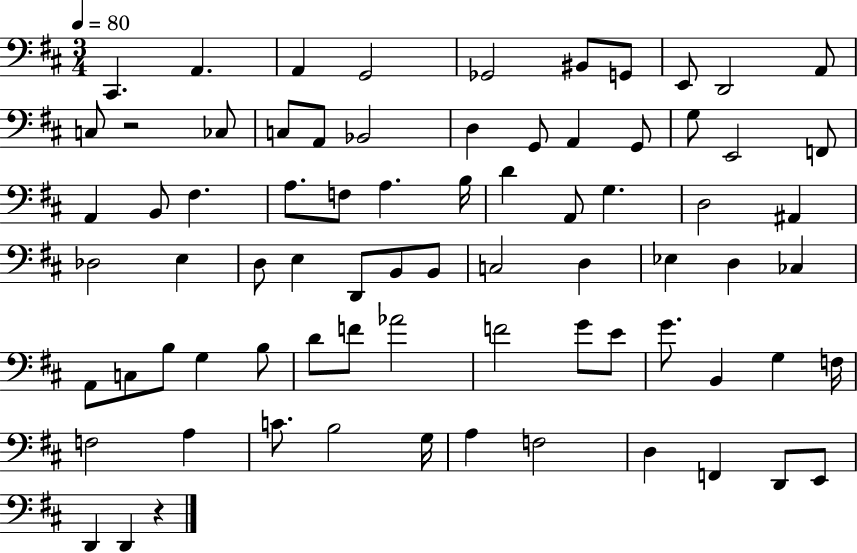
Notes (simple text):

C#2/q. A2/q. A2/q G2/h Gb2/h B#2/e G2/e E2/e D2/h A2/e C3/e R/h Cb3/e C3/e A2/e Bb2/h D3/q G2/e A2/q G2/e G3/e E2/h F2/e A2/q B2/e F#3/q. A3/e. F3/e A3/q. B3/s D4/q A2/e G3/q. D3/h A#2/q Db3/h E3/q D3/e E3/q D2/e B2/e B2/e C3/h D3/q Eb3/q D3/q Cb3/q A2/e C3/e B3/e G3/q B3/e D4/e F4/e Ab4/h F4/h G4/e E4/e G4/e. B2/q G3/q F3/s F3/h A3/q C4/e. B3/h G3/s A3/q F3/h D3/q F2/q D2/e E2/e D2/q D2/q R/q